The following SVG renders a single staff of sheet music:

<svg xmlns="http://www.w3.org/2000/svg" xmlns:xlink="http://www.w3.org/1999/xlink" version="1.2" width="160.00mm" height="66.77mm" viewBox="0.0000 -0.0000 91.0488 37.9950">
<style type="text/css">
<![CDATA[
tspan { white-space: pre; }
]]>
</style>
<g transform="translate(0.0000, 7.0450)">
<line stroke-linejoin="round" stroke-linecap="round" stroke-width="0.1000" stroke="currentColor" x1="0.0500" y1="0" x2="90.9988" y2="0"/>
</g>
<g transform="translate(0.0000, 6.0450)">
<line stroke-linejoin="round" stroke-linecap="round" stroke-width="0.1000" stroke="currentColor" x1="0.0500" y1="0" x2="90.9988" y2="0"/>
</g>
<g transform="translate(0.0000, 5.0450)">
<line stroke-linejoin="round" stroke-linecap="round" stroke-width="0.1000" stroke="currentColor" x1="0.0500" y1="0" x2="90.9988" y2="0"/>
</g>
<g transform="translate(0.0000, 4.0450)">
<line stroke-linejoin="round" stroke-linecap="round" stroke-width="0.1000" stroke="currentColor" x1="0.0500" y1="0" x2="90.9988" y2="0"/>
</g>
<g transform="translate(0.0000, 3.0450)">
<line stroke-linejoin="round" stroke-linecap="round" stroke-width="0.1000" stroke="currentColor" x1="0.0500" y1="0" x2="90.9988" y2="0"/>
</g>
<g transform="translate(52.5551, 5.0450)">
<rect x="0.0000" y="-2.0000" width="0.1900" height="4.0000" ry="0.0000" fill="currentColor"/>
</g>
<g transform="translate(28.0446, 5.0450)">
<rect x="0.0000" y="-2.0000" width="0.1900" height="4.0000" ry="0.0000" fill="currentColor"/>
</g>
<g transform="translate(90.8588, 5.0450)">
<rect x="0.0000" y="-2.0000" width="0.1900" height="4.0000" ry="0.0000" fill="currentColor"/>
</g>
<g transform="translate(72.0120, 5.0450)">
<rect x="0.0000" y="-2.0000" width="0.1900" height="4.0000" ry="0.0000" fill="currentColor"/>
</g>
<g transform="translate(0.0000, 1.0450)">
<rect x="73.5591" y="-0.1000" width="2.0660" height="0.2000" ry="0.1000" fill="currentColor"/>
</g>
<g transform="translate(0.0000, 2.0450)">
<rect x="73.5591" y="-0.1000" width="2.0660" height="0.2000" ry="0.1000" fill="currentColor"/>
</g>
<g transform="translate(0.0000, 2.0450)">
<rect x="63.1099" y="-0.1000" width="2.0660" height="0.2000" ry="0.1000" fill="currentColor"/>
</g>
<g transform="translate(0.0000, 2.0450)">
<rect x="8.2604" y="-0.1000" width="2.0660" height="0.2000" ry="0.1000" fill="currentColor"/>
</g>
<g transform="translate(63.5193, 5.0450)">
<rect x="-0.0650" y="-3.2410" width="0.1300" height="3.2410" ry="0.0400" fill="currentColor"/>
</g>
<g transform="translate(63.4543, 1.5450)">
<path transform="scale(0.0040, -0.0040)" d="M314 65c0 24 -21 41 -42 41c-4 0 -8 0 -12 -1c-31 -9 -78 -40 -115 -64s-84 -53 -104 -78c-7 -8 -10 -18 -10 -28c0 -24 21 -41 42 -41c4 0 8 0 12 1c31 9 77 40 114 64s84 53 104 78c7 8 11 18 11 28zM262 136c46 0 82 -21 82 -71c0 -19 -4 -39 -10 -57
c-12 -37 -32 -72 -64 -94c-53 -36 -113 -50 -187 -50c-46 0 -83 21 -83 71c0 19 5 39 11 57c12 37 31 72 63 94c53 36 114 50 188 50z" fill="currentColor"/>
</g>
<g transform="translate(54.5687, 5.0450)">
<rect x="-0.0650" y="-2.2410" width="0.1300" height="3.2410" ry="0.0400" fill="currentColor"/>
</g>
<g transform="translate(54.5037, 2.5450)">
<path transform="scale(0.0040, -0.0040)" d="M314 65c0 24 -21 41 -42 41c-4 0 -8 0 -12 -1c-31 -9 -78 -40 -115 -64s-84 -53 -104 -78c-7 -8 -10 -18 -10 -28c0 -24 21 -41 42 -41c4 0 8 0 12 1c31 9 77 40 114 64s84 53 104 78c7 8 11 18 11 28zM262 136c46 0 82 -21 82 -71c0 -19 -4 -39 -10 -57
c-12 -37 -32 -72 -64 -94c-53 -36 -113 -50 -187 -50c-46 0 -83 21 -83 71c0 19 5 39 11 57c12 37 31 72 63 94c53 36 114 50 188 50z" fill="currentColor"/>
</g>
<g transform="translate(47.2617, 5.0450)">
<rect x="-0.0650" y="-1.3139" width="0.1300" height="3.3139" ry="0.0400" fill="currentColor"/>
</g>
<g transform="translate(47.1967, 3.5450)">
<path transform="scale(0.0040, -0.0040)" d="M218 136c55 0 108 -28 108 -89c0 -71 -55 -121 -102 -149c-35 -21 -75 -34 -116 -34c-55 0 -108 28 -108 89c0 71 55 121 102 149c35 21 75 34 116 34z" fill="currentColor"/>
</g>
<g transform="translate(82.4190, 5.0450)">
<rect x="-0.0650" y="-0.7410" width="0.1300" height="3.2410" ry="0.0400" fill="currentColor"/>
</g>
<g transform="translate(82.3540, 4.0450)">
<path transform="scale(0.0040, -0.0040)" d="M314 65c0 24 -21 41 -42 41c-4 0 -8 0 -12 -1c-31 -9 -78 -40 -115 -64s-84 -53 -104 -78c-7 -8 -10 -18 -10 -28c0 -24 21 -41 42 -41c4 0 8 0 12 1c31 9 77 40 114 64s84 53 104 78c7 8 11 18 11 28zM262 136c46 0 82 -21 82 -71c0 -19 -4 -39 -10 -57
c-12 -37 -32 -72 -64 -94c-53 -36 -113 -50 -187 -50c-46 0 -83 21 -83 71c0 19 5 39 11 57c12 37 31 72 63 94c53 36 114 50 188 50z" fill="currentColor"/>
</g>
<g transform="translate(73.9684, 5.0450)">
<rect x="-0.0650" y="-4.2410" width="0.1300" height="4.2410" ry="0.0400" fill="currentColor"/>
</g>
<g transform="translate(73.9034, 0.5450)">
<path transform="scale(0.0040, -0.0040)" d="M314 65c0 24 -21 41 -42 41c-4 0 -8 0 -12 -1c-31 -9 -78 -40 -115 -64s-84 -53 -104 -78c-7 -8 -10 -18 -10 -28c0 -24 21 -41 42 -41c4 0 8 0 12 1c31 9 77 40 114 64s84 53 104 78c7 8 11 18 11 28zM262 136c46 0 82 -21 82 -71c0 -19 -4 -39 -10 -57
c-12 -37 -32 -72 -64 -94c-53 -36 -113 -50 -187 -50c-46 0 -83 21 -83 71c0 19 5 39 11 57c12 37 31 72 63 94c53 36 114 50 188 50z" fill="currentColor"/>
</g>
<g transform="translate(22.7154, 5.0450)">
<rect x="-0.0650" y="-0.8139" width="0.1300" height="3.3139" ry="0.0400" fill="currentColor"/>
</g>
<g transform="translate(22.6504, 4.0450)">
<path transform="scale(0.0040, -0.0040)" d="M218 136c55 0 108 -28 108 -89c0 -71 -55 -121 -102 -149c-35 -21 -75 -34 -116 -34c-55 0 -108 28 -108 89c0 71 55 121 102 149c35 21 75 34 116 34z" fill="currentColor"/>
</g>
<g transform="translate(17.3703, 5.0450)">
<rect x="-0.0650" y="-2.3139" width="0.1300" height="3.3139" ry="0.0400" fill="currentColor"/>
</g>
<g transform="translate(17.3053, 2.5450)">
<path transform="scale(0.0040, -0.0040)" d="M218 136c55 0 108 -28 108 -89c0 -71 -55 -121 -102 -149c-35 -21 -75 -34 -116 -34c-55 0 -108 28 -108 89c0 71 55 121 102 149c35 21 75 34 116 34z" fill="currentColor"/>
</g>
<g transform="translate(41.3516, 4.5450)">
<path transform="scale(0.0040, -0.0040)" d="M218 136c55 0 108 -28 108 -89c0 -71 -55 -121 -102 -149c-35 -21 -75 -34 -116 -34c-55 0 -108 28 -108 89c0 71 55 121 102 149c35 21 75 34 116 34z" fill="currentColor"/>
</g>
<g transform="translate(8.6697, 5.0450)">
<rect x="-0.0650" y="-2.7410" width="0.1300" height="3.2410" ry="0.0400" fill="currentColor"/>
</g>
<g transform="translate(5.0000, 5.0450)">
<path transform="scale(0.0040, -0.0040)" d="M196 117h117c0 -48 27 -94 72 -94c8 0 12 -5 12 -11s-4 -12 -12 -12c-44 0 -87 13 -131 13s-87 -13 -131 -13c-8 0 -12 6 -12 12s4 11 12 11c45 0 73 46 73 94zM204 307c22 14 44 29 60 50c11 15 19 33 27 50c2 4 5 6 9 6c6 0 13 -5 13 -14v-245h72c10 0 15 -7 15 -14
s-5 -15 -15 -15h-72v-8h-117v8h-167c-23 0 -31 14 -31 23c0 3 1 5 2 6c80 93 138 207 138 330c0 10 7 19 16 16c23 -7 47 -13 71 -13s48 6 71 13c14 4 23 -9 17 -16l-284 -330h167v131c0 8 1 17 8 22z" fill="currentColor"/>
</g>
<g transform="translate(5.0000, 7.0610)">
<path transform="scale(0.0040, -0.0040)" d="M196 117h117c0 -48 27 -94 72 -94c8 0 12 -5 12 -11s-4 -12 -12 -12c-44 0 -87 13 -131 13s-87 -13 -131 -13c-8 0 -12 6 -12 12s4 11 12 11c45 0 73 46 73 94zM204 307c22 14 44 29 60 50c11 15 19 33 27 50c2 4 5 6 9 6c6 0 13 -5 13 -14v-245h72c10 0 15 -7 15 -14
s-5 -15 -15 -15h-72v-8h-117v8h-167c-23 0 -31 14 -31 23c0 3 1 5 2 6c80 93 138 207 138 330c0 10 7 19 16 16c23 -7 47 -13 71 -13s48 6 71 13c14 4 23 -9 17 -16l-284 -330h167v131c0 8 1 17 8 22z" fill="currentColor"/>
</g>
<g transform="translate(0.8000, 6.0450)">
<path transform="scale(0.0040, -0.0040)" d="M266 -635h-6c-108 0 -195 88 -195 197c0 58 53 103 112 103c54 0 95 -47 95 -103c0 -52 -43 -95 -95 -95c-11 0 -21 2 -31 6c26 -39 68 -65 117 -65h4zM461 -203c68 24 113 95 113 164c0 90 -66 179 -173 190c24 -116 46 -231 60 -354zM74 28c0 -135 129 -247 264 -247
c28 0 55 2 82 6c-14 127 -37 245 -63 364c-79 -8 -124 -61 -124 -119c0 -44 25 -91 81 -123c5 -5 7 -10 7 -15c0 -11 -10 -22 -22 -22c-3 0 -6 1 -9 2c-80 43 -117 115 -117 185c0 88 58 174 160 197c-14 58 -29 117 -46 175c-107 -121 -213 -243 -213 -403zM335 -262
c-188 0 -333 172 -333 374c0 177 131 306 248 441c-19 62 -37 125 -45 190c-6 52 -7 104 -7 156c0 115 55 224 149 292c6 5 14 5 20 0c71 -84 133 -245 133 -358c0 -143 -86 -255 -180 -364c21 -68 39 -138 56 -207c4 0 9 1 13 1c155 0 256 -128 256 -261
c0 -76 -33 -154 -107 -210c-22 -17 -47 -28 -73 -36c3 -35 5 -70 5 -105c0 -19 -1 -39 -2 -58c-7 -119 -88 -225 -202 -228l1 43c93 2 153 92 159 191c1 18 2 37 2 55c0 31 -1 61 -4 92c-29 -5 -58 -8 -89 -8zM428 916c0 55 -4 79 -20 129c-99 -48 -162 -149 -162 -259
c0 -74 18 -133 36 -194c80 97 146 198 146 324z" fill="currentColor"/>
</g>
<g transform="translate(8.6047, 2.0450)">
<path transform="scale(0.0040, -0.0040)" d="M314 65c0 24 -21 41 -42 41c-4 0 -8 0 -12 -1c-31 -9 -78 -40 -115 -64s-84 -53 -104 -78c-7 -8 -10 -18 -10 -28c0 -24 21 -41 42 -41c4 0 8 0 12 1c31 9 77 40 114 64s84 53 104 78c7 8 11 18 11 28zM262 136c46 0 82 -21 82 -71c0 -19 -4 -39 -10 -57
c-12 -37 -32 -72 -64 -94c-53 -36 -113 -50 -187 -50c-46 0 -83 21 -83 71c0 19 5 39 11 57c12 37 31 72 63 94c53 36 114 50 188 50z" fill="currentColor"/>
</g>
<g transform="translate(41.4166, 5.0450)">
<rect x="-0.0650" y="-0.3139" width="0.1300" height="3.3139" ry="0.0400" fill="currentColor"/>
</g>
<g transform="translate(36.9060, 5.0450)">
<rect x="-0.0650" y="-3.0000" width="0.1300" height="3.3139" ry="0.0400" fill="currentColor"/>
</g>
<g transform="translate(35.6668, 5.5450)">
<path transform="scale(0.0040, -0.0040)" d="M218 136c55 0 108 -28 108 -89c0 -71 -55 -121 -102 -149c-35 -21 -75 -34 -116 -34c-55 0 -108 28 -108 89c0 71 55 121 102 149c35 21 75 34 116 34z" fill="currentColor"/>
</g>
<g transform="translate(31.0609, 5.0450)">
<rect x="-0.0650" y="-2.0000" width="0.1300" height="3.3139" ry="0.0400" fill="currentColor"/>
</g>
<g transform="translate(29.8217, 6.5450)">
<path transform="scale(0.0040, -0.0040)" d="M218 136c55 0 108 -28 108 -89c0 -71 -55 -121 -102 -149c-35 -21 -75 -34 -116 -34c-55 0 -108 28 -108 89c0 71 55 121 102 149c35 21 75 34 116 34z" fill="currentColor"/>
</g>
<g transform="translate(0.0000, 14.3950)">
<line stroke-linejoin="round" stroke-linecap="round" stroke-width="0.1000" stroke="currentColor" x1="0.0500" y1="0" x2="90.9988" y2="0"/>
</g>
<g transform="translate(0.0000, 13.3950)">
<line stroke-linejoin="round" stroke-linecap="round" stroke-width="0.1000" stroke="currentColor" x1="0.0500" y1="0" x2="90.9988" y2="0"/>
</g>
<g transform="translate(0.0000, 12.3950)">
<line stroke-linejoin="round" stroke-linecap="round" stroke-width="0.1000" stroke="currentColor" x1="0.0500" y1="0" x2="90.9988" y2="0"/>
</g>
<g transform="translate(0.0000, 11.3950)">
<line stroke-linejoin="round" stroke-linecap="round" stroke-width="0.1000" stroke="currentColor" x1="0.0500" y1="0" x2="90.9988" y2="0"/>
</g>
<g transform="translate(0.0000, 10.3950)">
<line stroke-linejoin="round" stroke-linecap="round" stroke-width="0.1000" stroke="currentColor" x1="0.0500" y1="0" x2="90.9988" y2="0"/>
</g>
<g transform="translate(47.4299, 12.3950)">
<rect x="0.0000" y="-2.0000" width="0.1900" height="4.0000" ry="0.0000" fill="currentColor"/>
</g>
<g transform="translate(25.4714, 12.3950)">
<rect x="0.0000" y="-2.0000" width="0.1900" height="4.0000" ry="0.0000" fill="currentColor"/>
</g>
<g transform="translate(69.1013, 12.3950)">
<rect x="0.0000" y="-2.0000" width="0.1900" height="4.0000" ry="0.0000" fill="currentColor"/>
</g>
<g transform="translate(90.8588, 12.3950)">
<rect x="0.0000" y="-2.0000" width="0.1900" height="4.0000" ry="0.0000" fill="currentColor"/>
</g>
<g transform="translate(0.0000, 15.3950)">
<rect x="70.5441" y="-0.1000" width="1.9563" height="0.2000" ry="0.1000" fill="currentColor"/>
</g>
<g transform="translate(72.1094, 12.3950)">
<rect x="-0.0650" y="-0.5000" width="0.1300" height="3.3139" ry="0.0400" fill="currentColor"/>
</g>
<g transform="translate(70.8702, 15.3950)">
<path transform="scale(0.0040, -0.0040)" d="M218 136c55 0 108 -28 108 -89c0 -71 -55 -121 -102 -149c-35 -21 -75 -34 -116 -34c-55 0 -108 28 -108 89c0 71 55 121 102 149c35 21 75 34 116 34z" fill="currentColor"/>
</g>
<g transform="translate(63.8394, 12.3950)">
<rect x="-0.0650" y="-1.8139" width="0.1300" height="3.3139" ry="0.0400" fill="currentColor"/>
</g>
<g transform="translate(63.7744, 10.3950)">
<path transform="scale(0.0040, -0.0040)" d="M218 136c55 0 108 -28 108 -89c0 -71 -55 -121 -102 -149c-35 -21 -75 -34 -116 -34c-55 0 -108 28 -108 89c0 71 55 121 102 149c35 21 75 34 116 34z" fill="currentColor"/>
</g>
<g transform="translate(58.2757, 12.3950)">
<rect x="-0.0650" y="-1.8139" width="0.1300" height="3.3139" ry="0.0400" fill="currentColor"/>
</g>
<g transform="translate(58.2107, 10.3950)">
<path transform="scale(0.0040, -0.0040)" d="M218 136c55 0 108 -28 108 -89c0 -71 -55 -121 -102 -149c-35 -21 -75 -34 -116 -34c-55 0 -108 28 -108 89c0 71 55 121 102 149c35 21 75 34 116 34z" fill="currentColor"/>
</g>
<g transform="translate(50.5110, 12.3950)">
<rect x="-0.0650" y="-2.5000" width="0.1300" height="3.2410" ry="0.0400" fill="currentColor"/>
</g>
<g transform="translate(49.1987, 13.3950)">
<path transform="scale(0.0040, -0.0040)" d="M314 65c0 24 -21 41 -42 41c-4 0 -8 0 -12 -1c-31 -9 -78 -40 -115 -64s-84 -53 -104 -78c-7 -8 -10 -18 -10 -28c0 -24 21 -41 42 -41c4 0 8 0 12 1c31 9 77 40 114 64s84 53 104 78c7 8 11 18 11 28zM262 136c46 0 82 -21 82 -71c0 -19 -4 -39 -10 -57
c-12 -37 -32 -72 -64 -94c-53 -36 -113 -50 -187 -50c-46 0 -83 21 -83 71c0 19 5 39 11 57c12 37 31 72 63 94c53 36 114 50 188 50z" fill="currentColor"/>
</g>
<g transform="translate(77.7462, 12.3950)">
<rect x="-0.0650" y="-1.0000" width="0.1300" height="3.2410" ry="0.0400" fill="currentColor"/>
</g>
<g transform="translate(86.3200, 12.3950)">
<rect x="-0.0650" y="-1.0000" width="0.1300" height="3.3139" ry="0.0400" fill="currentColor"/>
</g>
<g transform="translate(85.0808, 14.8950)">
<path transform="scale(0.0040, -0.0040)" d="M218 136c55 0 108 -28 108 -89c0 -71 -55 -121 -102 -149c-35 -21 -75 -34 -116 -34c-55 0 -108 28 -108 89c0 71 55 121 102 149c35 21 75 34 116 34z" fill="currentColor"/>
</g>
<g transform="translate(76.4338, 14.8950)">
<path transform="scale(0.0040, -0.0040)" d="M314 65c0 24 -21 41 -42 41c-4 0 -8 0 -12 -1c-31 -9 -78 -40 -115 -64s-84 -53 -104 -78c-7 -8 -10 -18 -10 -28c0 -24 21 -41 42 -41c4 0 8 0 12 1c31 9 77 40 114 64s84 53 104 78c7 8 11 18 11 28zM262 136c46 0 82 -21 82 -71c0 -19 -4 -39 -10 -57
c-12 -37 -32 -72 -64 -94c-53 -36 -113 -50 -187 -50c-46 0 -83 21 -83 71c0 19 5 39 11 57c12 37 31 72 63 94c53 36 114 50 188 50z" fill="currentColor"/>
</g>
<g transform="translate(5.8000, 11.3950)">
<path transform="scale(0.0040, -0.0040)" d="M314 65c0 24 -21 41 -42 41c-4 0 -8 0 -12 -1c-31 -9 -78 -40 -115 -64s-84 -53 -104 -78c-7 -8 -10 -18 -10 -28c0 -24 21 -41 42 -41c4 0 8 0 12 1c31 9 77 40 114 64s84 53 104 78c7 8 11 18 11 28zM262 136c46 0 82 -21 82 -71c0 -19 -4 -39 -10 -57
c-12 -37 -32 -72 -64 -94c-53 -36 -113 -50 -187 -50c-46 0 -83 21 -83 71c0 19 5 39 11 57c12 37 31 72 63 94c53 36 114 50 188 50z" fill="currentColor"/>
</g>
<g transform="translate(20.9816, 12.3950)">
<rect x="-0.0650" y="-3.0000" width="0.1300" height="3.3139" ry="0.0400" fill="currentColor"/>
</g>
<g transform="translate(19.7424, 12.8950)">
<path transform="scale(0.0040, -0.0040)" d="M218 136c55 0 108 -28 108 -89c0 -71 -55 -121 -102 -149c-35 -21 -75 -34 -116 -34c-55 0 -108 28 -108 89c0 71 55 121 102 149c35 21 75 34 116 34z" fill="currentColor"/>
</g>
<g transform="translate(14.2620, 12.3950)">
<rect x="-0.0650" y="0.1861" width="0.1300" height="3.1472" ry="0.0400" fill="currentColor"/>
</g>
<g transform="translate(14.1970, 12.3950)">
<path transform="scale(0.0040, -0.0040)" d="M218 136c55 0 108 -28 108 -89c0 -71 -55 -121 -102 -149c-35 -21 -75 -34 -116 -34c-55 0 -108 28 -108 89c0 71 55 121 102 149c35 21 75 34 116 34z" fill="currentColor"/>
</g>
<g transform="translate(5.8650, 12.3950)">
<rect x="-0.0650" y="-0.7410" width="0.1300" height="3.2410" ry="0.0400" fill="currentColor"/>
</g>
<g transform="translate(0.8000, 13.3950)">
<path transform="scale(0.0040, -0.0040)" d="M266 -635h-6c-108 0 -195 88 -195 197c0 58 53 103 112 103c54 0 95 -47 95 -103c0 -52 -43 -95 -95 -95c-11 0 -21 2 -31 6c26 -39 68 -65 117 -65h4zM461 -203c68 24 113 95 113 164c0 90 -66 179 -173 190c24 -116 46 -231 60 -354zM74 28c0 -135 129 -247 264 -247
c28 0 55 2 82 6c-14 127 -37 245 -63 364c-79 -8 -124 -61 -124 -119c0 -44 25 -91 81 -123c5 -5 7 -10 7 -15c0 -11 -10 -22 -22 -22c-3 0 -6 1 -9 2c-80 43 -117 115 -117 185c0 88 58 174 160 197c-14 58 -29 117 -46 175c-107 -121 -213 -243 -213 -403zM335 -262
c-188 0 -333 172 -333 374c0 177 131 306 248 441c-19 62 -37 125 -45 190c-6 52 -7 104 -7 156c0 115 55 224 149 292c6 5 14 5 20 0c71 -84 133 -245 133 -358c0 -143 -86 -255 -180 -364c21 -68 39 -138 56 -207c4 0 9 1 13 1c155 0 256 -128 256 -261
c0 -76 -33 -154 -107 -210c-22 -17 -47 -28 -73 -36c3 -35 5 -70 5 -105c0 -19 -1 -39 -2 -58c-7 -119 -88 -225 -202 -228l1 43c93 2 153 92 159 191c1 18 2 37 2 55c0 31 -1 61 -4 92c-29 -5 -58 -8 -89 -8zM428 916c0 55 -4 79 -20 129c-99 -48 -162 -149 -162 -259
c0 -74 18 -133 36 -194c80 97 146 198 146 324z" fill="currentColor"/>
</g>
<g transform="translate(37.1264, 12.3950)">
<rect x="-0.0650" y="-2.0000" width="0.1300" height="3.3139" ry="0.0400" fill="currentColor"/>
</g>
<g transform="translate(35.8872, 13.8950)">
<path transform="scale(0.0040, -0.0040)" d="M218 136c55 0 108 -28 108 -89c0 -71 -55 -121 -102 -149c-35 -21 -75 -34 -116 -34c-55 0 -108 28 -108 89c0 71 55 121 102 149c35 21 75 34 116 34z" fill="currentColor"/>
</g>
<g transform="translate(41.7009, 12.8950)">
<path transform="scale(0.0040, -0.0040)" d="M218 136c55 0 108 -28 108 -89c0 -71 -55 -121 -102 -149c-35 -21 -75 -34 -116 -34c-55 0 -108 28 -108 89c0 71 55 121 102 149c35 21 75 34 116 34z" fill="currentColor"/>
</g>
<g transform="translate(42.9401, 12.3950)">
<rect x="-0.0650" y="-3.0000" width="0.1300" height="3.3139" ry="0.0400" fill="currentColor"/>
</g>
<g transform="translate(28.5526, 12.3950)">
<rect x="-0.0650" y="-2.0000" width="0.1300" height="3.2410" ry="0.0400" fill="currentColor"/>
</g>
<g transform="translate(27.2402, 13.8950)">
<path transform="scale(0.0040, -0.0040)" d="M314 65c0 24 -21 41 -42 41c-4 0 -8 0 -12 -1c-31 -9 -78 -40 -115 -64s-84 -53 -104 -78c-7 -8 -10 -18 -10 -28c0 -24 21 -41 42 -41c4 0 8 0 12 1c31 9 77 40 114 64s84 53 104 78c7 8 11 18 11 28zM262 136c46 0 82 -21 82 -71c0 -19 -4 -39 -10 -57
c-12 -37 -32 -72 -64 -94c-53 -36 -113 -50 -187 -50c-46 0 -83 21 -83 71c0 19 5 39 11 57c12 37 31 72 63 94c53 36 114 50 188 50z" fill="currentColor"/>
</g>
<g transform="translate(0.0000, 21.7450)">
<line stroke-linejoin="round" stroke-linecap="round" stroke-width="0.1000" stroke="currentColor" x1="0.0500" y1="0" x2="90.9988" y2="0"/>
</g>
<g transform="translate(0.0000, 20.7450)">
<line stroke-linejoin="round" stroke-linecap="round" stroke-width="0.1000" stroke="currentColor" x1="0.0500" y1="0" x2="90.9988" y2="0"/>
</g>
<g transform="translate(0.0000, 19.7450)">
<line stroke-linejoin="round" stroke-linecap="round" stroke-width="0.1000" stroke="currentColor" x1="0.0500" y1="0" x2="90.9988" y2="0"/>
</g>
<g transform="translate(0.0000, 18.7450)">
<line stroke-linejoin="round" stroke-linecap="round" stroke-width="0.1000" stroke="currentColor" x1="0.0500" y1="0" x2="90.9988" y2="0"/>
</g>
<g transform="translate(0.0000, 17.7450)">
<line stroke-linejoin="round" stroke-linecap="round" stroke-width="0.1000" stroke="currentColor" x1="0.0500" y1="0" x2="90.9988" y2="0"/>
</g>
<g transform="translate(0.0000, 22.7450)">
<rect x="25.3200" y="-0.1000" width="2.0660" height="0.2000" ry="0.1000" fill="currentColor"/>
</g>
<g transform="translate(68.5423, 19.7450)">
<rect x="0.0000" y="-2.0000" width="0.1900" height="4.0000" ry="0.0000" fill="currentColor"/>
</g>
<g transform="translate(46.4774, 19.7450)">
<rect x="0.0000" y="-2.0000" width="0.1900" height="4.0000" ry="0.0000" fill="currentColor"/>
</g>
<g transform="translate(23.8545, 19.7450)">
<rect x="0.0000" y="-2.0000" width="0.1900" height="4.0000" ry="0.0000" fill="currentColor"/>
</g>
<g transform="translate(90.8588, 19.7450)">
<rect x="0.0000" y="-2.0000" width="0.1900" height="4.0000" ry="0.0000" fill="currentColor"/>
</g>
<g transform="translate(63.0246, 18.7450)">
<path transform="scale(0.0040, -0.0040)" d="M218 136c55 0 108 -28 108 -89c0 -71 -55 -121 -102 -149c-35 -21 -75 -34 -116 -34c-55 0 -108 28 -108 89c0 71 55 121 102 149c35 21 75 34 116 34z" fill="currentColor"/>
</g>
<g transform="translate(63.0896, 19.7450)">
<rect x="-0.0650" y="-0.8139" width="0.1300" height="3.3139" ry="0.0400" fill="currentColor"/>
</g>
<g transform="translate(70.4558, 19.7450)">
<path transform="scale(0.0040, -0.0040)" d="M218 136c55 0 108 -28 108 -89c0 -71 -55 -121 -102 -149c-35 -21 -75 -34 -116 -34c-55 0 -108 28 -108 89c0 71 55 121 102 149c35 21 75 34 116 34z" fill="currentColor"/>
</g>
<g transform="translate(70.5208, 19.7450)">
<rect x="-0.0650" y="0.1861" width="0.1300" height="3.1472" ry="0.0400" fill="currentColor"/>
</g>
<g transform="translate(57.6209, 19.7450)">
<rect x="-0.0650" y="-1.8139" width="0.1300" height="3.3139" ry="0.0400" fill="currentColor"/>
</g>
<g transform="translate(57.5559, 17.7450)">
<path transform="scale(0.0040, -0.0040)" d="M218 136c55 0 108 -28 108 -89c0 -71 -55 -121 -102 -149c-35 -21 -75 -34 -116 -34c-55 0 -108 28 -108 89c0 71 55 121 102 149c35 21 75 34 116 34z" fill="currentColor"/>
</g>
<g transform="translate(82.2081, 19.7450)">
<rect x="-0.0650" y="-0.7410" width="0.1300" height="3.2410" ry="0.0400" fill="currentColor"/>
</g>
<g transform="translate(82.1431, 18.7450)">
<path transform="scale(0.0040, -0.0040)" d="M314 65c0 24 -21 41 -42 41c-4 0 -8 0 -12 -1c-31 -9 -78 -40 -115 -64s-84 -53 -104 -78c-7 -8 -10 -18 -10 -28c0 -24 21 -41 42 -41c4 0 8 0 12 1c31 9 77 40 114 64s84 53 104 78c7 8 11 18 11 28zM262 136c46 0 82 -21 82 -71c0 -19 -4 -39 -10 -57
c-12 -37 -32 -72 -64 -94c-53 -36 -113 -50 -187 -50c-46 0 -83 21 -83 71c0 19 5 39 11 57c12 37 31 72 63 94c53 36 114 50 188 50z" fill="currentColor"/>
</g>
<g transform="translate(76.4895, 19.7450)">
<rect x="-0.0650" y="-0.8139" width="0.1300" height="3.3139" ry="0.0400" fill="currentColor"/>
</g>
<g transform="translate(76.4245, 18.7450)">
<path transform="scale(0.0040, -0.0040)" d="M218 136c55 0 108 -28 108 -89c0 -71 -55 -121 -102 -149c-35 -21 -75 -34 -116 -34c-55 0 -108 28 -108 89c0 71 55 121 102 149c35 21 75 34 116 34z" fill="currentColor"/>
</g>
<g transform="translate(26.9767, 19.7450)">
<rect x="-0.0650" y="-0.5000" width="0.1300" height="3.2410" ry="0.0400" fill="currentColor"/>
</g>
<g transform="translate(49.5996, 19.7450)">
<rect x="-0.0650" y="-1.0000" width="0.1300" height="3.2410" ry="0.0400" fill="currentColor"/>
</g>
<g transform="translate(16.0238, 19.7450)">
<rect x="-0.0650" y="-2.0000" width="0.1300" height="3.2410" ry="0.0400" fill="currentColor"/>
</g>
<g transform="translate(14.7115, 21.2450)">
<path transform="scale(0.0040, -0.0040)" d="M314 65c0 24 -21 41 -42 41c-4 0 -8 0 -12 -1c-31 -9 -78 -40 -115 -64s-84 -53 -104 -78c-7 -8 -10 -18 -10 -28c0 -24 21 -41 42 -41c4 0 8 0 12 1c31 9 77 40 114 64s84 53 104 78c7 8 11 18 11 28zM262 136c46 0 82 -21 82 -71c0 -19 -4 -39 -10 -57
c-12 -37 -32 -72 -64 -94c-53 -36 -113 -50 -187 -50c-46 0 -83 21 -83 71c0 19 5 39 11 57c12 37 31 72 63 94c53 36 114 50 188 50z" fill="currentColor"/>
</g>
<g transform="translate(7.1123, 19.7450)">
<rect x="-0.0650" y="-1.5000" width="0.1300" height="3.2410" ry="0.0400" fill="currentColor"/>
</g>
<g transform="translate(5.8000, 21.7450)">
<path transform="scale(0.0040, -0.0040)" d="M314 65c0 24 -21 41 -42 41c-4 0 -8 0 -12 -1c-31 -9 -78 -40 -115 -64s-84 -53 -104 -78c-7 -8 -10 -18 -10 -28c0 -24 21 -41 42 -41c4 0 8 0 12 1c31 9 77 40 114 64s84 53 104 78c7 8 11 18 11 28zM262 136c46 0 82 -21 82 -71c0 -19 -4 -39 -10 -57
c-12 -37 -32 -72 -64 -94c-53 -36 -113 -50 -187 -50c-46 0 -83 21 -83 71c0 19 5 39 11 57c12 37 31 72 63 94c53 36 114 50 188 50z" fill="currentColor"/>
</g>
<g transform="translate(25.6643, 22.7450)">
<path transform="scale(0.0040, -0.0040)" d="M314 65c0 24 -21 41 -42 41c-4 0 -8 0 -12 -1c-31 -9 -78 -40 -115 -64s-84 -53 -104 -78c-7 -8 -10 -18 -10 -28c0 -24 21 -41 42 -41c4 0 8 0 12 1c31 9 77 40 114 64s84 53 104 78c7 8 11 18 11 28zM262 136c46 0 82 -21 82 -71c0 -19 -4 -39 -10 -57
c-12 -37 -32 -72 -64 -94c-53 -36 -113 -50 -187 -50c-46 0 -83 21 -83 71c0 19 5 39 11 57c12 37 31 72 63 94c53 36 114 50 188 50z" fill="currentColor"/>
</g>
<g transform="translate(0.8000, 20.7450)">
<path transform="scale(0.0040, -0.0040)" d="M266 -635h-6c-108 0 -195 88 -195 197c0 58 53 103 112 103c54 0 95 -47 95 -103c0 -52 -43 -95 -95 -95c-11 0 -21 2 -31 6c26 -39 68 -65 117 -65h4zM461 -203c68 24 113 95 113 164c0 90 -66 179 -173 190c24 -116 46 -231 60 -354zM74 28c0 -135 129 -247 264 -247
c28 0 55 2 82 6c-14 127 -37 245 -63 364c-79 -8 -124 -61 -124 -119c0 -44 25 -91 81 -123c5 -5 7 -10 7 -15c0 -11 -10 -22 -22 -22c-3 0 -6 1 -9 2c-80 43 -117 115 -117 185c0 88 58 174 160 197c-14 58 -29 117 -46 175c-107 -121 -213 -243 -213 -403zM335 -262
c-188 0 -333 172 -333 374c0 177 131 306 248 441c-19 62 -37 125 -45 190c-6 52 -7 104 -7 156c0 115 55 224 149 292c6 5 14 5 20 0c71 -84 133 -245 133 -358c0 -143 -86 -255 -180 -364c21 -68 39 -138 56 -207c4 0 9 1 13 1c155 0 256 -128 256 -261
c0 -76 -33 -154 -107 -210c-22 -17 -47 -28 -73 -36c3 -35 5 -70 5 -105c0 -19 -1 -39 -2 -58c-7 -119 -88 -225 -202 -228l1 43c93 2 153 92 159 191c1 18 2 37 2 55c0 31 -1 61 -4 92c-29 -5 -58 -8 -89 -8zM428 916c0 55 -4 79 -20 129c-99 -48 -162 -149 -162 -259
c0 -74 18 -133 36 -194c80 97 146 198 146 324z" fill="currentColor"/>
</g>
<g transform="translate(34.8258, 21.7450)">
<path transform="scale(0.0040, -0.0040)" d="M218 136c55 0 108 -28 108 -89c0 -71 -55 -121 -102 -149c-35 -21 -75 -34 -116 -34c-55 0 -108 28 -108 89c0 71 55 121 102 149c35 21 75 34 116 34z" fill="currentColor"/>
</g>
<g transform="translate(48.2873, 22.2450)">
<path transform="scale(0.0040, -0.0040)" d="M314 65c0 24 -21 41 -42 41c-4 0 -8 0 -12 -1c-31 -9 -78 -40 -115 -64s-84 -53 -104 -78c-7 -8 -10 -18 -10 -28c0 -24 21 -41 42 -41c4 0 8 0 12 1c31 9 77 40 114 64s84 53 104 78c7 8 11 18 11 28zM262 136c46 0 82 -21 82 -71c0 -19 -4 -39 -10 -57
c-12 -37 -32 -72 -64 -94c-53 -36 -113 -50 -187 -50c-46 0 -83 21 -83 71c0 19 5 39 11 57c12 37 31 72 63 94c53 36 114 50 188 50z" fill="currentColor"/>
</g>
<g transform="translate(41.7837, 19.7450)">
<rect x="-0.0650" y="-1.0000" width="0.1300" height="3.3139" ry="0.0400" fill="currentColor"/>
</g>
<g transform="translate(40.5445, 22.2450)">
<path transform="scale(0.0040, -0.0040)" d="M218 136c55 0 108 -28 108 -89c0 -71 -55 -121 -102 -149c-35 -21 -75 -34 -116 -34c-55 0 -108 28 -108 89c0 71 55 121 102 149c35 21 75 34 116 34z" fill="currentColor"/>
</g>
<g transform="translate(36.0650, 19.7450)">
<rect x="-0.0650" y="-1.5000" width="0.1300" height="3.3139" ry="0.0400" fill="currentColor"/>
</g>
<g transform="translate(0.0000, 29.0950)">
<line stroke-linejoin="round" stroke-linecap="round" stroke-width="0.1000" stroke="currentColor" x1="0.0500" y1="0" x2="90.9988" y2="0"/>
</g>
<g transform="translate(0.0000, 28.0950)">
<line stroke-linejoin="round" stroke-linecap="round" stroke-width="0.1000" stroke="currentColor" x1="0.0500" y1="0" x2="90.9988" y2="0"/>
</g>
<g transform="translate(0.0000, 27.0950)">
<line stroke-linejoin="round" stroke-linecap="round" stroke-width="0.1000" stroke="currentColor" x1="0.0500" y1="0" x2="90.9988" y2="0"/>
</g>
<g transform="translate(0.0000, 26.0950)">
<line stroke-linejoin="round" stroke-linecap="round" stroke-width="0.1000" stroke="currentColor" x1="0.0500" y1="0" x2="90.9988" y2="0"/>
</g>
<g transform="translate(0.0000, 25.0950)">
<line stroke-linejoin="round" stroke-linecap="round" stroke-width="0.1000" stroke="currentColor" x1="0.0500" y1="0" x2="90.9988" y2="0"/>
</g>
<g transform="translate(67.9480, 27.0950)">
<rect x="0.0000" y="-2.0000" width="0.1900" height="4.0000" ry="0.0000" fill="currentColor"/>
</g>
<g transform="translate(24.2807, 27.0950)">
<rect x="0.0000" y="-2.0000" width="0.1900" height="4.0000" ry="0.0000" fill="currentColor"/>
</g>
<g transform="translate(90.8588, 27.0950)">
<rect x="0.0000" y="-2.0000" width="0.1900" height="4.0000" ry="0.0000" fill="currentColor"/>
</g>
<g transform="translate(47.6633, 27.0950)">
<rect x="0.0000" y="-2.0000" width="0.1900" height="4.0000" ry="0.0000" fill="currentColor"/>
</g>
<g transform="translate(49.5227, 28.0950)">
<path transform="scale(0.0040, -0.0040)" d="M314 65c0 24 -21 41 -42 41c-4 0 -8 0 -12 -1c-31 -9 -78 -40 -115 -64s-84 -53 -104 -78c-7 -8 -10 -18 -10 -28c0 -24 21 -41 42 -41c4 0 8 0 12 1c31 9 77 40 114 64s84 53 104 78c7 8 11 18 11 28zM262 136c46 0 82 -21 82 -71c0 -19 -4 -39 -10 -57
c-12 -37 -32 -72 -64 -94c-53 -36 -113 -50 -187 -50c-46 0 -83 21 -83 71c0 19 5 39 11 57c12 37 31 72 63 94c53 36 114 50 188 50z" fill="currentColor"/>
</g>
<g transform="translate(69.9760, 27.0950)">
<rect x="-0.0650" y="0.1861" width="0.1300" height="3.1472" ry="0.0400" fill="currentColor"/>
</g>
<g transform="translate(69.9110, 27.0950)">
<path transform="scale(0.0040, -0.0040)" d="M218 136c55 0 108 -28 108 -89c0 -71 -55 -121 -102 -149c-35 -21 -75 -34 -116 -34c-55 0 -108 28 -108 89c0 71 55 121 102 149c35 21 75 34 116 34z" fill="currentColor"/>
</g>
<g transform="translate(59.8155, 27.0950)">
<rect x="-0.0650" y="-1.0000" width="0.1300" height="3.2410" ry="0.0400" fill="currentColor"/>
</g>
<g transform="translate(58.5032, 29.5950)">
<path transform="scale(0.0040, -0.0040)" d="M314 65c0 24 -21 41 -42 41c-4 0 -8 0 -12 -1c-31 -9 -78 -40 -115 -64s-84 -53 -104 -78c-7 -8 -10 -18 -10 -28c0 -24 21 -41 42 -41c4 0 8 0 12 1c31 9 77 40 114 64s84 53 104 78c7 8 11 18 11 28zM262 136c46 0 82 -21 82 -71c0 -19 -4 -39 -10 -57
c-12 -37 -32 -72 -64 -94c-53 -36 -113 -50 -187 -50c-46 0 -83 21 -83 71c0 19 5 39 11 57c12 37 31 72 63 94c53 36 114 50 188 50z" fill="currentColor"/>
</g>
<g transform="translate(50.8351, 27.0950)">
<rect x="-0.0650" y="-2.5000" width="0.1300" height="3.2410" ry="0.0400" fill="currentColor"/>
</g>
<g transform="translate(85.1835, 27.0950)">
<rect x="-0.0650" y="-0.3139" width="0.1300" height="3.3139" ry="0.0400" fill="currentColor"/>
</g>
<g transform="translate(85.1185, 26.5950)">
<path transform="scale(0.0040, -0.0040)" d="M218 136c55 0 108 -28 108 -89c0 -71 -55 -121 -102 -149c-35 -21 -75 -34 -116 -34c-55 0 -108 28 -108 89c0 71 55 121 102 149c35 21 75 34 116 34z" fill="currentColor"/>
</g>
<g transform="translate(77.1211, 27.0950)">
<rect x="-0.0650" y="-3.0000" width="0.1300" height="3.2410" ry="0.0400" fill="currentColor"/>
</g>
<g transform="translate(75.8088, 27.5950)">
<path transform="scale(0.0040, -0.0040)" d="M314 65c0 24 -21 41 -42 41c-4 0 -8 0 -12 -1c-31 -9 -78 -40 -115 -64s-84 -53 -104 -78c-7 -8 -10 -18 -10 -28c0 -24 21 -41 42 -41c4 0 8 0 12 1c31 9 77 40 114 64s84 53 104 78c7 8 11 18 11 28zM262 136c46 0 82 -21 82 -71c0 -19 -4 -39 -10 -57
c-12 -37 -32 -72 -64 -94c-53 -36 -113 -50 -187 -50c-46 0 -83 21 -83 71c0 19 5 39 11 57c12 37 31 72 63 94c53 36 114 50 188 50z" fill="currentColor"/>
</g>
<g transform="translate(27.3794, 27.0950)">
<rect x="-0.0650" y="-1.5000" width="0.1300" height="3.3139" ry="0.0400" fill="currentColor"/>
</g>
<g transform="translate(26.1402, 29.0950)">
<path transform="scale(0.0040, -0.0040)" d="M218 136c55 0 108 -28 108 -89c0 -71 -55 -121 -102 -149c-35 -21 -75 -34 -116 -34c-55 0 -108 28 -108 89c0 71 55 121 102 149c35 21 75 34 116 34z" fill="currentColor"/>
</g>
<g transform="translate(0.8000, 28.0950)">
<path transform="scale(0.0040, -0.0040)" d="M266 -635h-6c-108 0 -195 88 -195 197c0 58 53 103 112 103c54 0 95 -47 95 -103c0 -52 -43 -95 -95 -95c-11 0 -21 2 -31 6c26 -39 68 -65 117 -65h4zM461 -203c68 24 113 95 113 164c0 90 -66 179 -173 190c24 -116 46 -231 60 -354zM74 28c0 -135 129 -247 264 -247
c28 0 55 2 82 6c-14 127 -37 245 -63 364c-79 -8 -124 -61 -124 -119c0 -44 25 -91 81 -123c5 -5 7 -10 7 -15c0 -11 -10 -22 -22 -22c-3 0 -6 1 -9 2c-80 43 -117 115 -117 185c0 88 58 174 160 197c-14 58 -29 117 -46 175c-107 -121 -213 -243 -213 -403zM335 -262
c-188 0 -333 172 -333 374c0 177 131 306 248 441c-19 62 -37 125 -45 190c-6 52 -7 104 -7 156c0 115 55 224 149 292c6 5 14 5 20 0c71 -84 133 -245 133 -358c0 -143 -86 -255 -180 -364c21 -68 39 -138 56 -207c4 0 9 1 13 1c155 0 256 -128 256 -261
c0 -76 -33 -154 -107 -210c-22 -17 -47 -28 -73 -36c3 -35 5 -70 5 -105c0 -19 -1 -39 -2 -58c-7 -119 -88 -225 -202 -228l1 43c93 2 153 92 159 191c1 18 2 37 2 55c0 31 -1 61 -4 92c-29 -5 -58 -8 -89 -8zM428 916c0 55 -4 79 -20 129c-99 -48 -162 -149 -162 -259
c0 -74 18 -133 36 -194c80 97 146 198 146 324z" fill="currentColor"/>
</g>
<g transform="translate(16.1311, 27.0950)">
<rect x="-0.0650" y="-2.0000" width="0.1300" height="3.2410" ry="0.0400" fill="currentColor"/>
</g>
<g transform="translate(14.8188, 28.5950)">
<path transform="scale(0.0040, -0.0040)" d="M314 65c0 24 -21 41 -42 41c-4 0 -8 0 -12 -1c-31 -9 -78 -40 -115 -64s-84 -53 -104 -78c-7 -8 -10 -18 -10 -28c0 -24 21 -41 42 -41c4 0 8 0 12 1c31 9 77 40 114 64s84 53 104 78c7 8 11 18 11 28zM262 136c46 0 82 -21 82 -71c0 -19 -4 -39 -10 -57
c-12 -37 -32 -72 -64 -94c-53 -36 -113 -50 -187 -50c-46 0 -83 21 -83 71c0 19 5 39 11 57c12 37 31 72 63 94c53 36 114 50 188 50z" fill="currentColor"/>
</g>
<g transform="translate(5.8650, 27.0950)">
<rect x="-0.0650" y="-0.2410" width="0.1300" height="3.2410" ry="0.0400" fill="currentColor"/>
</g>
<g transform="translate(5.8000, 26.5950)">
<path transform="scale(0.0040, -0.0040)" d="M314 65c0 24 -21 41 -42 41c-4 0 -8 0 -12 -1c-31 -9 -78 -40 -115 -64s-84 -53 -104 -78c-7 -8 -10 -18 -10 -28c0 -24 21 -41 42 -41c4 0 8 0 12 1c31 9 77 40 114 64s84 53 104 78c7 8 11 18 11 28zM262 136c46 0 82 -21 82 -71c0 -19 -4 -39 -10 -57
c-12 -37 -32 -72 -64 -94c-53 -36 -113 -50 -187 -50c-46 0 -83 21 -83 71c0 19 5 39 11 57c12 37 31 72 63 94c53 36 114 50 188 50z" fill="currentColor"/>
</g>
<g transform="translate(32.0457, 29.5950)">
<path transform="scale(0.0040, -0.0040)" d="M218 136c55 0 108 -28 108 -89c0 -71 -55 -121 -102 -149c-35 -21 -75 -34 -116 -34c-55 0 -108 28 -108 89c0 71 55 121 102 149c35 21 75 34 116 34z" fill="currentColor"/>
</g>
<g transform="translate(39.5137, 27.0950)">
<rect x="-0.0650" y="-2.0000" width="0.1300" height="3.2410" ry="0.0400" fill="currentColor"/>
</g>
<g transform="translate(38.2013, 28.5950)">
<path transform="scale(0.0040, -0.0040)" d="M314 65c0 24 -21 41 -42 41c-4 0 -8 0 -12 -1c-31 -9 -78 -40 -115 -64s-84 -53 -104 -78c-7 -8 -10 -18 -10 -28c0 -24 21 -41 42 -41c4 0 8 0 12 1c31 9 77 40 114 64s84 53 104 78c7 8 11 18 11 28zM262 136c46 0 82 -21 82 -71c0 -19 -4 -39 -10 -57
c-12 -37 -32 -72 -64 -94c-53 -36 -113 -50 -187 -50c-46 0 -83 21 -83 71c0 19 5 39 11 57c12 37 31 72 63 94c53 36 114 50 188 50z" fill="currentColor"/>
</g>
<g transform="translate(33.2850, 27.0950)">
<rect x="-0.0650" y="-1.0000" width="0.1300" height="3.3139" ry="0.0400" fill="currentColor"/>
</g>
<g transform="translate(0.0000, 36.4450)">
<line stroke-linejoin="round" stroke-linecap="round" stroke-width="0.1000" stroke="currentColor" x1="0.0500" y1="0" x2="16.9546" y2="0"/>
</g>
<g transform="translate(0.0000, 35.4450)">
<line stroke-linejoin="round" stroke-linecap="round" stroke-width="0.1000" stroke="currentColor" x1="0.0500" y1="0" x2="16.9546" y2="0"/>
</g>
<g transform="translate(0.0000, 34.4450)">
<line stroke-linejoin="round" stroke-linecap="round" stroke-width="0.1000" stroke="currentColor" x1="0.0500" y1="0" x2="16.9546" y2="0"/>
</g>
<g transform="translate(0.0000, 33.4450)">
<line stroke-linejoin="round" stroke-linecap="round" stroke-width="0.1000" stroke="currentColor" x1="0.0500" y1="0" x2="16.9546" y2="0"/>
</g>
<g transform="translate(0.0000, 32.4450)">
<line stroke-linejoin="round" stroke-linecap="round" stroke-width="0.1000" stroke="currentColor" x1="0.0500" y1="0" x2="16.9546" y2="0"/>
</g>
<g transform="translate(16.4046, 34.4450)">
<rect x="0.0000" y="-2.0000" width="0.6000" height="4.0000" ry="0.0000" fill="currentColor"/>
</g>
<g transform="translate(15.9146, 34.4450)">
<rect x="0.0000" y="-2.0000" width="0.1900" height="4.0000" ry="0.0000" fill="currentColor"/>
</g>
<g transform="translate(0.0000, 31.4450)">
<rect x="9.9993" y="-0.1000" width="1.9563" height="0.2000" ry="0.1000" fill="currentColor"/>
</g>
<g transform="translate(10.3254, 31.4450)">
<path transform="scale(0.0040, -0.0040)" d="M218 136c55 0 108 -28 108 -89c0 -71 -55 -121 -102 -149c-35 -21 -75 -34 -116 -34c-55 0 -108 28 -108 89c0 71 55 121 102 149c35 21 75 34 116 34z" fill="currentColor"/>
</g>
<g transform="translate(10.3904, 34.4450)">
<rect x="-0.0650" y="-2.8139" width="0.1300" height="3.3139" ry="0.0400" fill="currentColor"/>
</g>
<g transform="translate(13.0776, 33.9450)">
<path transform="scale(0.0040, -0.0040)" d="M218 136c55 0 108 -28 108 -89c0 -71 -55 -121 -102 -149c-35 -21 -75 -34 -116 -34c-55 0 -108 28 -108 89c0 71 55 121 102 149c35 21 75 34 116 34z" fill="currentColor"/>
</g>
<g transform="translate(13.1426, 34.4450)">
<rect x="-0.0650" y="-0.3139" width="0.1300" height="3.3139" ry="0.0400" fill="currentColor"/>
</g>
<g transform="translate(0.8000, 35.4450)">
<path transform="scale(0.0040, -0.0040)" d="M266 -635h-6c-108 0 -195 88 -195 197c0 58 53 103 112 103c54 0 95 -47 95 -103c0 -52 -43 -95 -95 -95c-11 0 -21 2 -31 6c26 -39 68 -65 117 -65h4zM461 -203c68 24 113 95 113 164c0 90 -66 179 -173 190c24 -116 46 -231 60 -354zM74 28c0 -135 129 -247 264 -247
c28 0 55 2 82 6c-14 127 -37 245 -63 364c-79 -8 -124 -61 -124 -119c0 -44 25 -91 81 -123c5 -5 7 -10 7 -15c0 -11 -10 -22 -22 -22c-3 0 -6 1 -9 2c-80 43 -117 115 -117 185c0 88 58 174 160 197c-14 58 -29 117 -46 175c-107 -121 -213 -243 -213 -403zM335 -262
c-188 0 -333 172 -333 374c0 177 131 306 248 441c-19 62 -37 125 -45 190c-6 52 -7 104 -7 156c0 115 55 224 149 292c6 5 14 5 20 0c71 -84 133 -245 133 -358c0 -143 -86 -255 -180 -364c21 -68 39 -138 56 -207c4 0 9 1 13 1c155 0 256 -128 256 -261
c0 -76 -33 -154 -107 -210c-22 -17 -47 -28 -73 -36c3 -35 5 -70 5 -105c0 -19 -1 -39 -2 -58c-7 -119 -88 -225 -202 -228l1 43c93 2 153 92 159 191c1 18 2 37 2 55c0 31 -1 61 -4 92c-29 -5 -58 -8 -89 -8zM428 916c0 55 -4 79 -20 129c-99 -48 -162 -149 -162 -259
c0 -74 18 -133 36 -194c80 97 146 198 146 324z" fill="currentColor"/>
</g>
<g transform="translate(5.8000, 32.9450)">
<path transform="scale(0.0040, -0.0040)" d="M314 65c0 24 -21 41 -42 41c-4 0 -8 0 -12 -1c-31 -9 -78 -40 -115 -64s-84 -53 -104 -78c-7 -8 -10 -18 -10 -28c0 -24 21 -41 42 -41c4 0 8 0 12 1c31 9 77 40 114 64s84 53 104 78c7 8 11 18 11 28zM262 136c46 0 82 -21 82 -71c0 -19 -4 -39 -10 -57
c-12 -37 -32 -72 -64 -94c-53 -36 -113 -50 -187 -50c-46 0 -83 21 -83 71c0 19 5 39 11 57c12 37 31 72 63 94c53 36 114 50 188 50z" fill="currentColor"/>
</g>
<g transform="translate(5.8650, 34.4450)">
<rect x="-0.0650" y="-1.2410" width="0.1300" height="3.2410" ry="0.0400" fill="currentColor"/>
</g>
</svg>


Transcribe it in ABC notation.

X:1
T:
M:4/4
L:1/8
K:C
a4 g2 d2 | F2 A2 c2 e2 | g4 b4 | d'4 d4 |
d4 B2 A2 | F4 F2 A2 | G4 f2 f2 | C2 D4 D2 |
E4 F4 | C4 E2 D2 | D4 f2 d2 | B2 d2 d4 |
c4 F4 | E2 D2 F4 | G4 D4 | B2 A4 c2 |
e4 a2 c2 |]